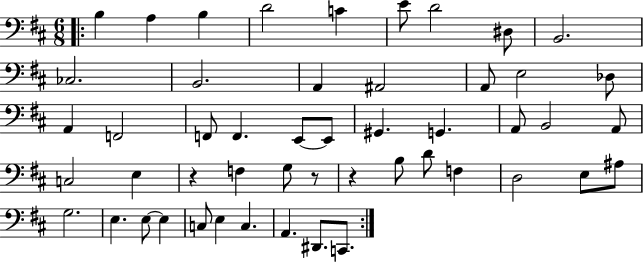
{
  \clef bass
  \numericTimeSignature
  \time 6/8
  \key d \major
  \repeat volta 2 { \bar ".|:" b4 a4 b4 | d'2 c'4 | e'8 d'2 dis8 | b,2. | \break ces2. | b,2. | a,4 ais,2 | a,8 e2 des8 | \break a,4 f,2 | f,8 f,4. e,8~ e,8 | gis,4. g,4. | a,8 b,2 a,8 | \break c2 e4 | r4 f4 g8 r8 | r4 b8 d'8 f4 | d2 e8 ais8 | \break g2. | e4. e8~ e4 | c8 e4 c4. | a,4. dis,8. c,8. | \break }
}